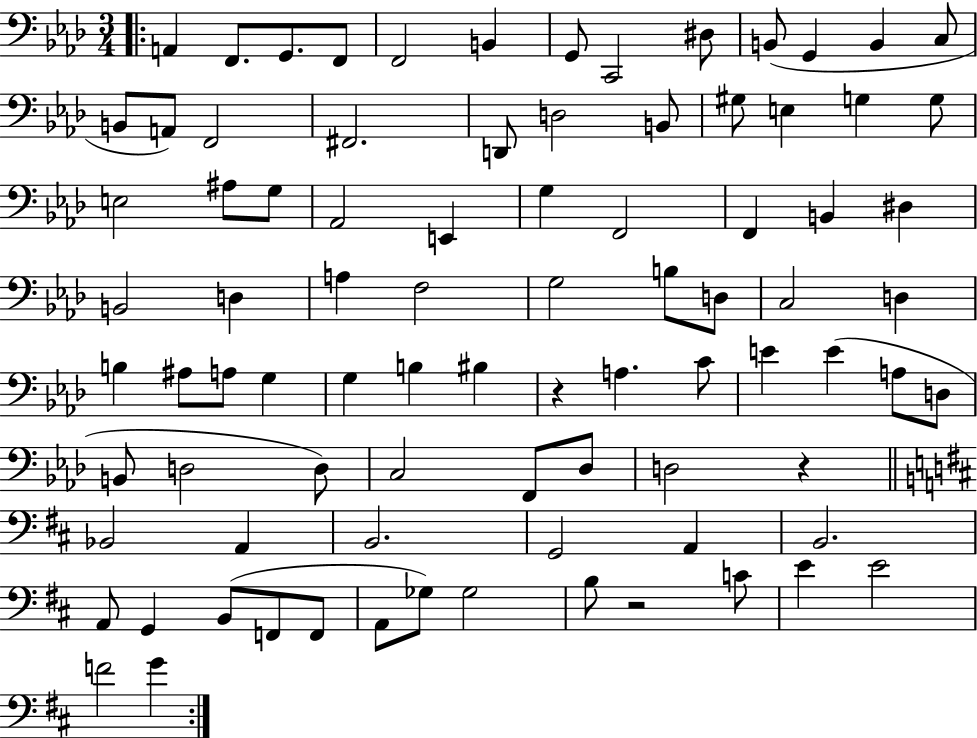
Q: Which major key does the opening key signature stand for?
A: Ab major